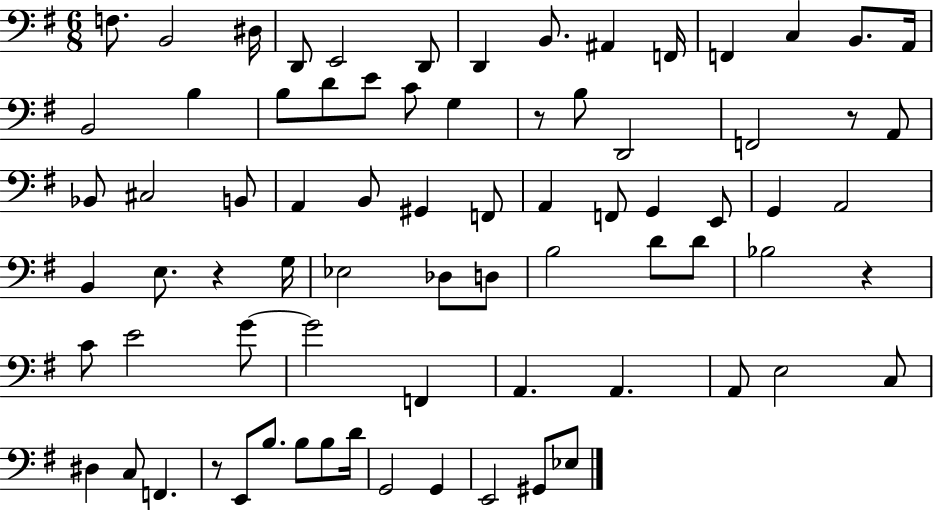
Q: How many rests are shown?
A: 5